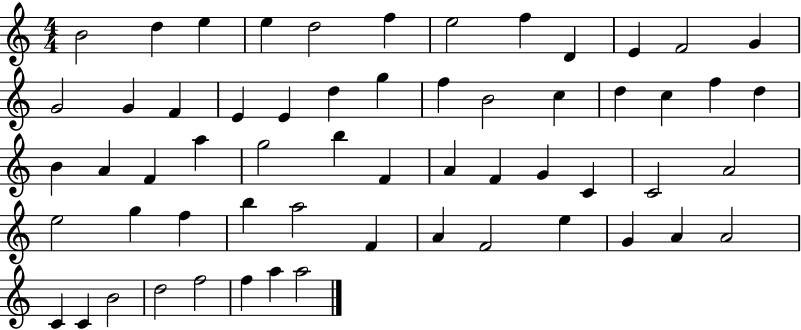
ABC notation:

X:1
T:
M:4/4
L:1/8
K:C
B4 d2 e2 | e2 d4 f2 | e4 f2 D2 | E2 F4 G2 |
G4 G2 F2 | E2 E2 d2 g2 | f2 B4 c2 | d2 c2 f2 d2 |
B2 A2 F2 a2 | g4 b2 F2 | A2 F2 G2 C2 | C4 A4 |
e4 g2 f2 | b2 a4 F2 | A2 F4 e2 | G2 A2 A4 |
C2 C2 B4 | d4 f4 | f2 a2 a4 |]